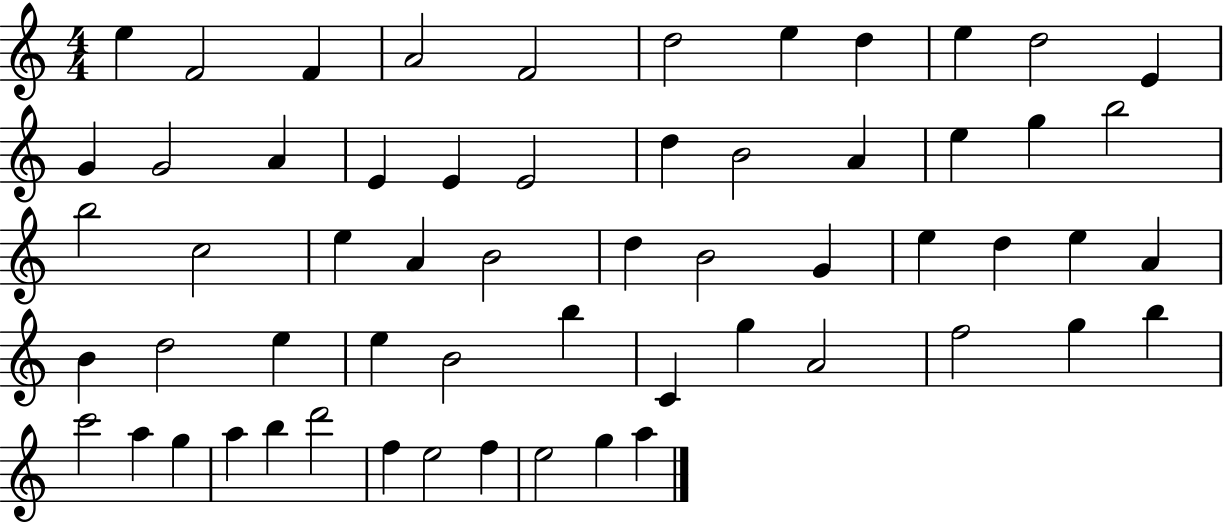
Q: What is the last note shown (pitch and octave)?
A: A5